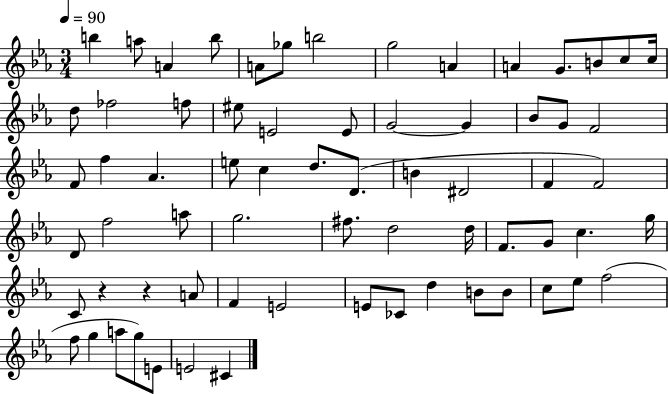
{
  \clef treble
  \numericTimeSignature
  \time 3/4
  \key ees \major
  \tempo 4 = 90
  b''4 a''8 a'4 b''8 | a'8 ges''8 b''2 | g''2 a'4 | a'4 g'8. b'8 c''8 c''16 | \break d''8 fes''2 f''8 | eis''8 e'2 e'8 | g'2~ g'4 | bes'8 g'8 f'2 | \break f'8 f''4 aes'4. | e''8 c''4 d''8. d'8.( | b'4 dis'2 | f'4 f'2) | \break d'8 f''2 a''8 | g''2. | fis''8. d''2 d''16 | f'8. g'8 c''4. g''16 | \break c'8 r4 r4 a'8 | f'4 e'2 | e'8 ces'8 d''4 b'8 b'8 | c''8 ees''8 f''2( | \break f''8 g''4 a''8 g''8) e'8 | e'2 cis'4 | \bar "|."
}